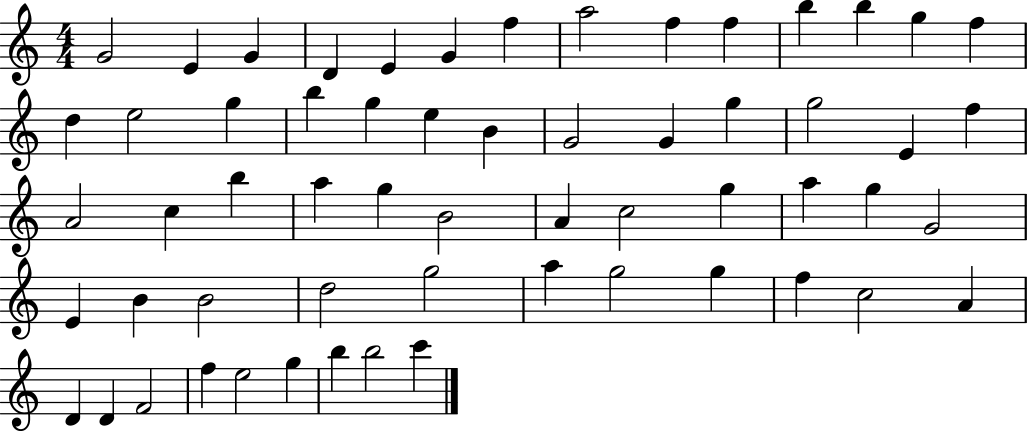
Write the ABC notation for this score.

X:1
T:
M:4/4
L:1/8
K:C
G4 E2 G2 | D2 E2 G2 f2 | a4 f2 f2 | b2 b2 g2 f2 |
d2 e4 g2 | b2 g2 e2 B2 | G4 G2 g2 | g4 E2 f2 |
A4 c2 b2 | a2 g2 B4 | A2 c4 g2 | a2 g2 G4 |
E2 B2 B4 | d4 g4 | a2 g4 g2 | f2 c4 A2 |
D2 D2 F4 | f2 e4 g2 | b2 b4 c'2 |]